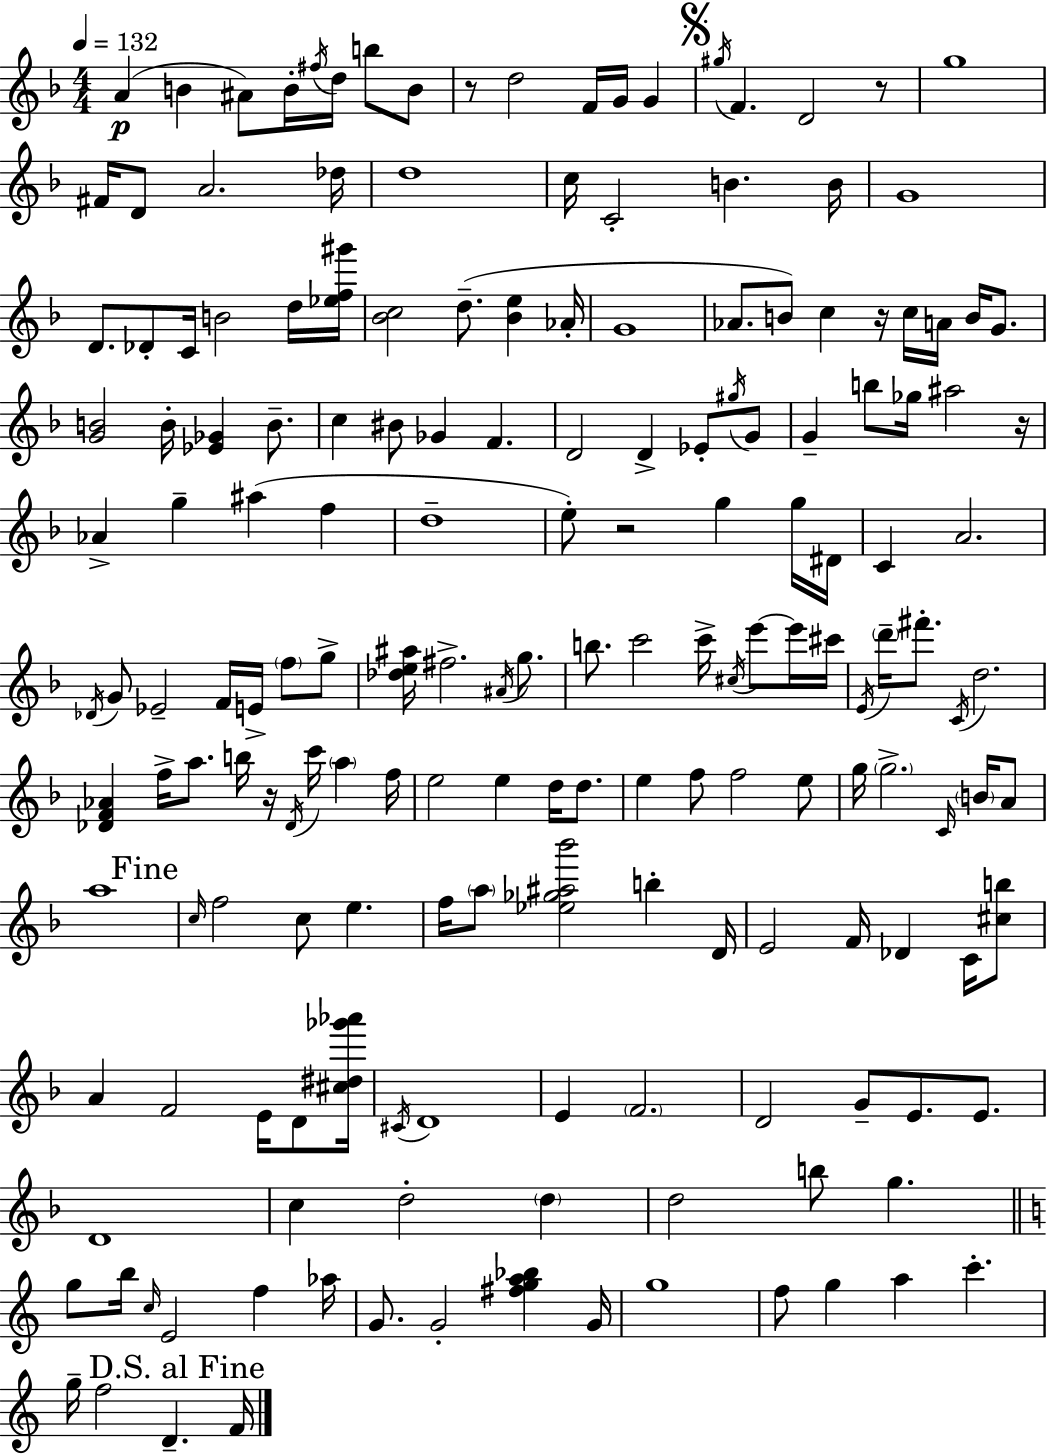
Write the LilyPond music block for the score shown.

{
  \clef treble
  \numericTimeSignature
  \time 4/4
  \key f \major
  \tempo 4 = 132
  a'4(\p b'4 ais'8) b'16-. \acciaccatura { fis''16 } d''16 b''8 b'8 | r8 d''2 f'16 g'16 g'4 | \mark \markup { \musicglyph "scripts.segno" } \acciaccatura { gis''16 } f'4. d'2 r8 | g''1 | \break fis'16 d'8 a'2. des''16 | d''1 | c''16 c'2-. b'4. b'16 | g'1 | \break d'8. des'8-. c'16 b'2 d''16 <ees'' f'' gis'''>16 | <bes' c''>2 d''8.--( <bes' e''>4 aes'16-. | g'1 | aes'8. b'8) c''4 r16 c''16 a'16 b'16 g'8. | \break <g' b'>2 b'16-. <ees' ges'>4 b'8.-- | c''4 bis'8 ges'4 f'4. | d'2 d'4-> ees'8-. \acciaccatura { gis''16 } g'8 | g'4-- b''8 ges''16 ais''2 r16 | \break aes'4-> g''4-- ais''4( f''4 | d''1-- | e''8-.) r2 g''4 g''16 dis'16 | c'4 a'2. | \break \acciaccatura { des'16 } g'8 ees'2-- f'16 e'16-> \parenthesize f''8 g''8-> | <des'' e'' ais''>16 fis''2.-> \acciaccatura { ais'16 } g''8. | b''8. c'''2 c'''16-> \acciaccatura { cis''16 } e'''8~ e'''16 cis'''16 | \acciaccatura { e'16 } \parenthesize d'''16-- fis'''8.-. \acciaccatura { c'16 } d''2. | \break <des' f' aes'>4 f''16-> a''8. b''16 r16 \acciaccatura { des'16 } c'''16 \parenthesize a''4 f''16 | e''2 e''4 d''16 d''8. | e''4 f''8 f''2 e''8 | g''16 \parenthesize g''2.-> \grace { c'16 } \parenthesize b'16 a'8 | \break a''1 | \once \override Score.RehearsalMark.break-visibility = #begin-of-line-invisible \once \override Score.RehearsalMark.self-alignment-X = #RIGHT \mark "Fine" \grace { c''16 } f''2 c''8 e''4. | f''16 \parenthesize a''8 <ees'' ges'' ais'' bes'''>2 b''4-. d'16 | e'2 f'16 des'4 c'16 <cis'' b''>8 | \break a'4 f'2 e'16 d'8 <cis'' dis'' ges''' aes'''>16 | \acciaccatura { cis'16 } d'1 | e'4 \parenthesize f'2. | d'2 g'8-- e'8. e'8. | \break d'1 | c''4 d''2-. \parenthesize d''4 | d''2 b''8 g''4. | \bar "||" \break \key c \major g''8 b''16 \grace { c''16 } e'2 f''4 aes''16 | g'8. g'2-. <fis'' g'' a'' bes''>4 g'16 | g''1 | f''8 g''4 a''4 c'''4.-. | \break g''16-- f''2 d'4.-- f'16 | \once \override Score.RehearsalMark.break-visibility = #begin-of-line-invisible \once \override Score.RehearsalMark.self-alignment-X = #RIGHT \mark "D.S. al Fine" \bar "|."
}